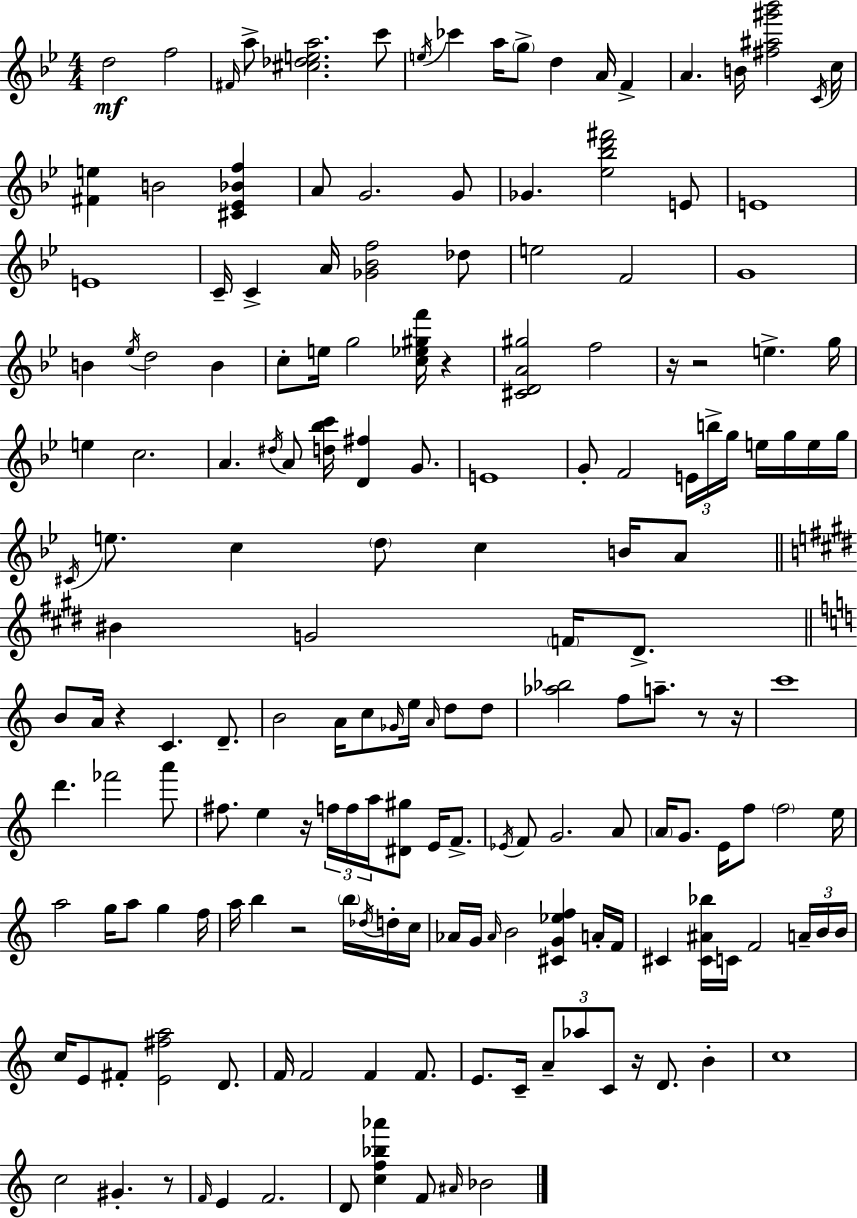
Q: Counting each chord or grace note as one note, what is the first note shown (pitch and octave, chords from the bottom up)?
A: D5